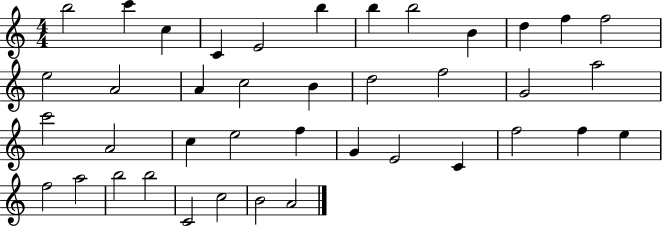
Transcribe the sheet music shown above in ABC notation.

X:1
T:
M:4/4
L:1/8
K:C
b4 c'2 c2 | C2 E4 b2 | b2 b4 B2 | d2 f2 f4 |
e4 A4 | A2 c4 B2 | d4 f4 | G4 a4 |
c'4 A4 | c2 e4 f2 | G2 E4 C2 | f4 f2 e2 |
f4 a4 | b4 b4 | C4 c4 | B4 A4 |]